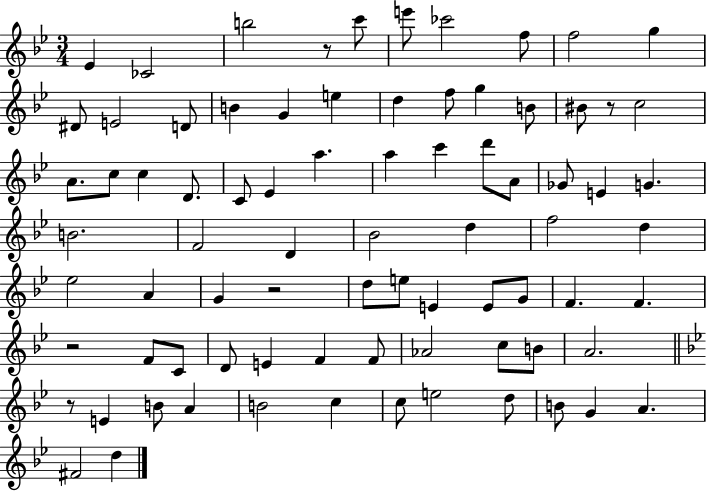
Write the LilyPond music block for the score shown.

{
  \clef treble
  \numericTimeSignature
  \time 3/4
  \key bes \major
  ees'4 ces'2 | b''2 r8 c'''8 | e'''8 ces'''2 f''8 | f''2 g''4 | \break dis'8 e'2 d'8 | b'4 g'4 e''4 | d''4 f''8 g''4 b'8 | bis'8 r8 c''2 | \break a'8. c''8 c''4 d'8. | c'8 ees'4 a''4. | a''4 c'''4 d'''8 a'8 | ges'8 e'4 g'4. | \break b'2. | f'2 d'4 | bes'2 d''4 | f''2 d''4 | \break ees''2 a'4 | g'4 r2 | d''8 e''8 e'4 e'8 g'8 | f'4. f'4. | \break r2 f'8 c'8 | d'8 e'4 f'4 f'8 | aes'2 c''8 b'8 | a'2. | \break \bar "||" \break \key bes \major r8 e'4 b'8 a'4 | b'2 c''4 | c''8 e''2 d''8 | b'8 g'4 a'4. | \break fis'2 d''4 | \bar "|."
}